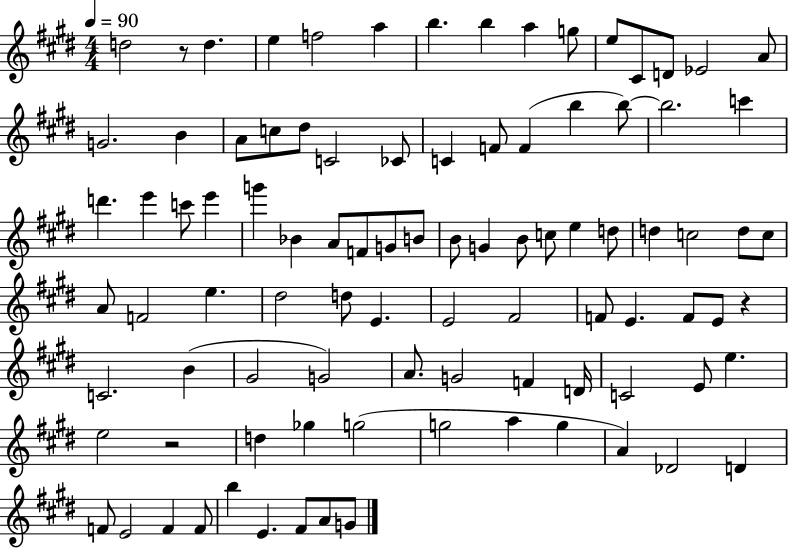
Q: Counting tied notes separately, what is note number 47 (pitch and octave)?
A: D5